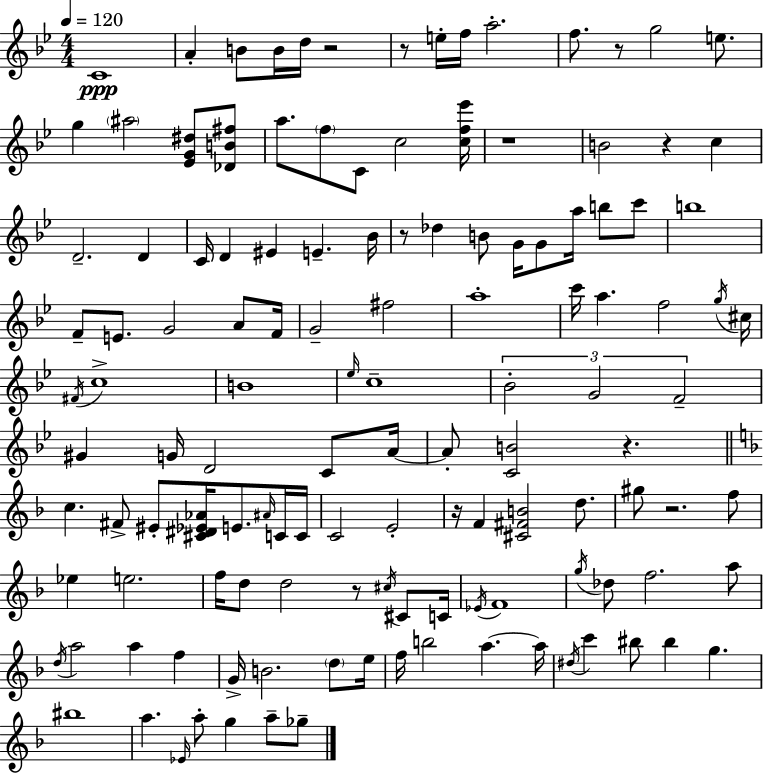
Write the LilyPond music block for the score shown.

{
  \clef treble
  \numericTimeSignature
  \time 4/4
  \key bes \major
  \tempo 4 = 120
  c'1\ppp | a'4-. b'8 b'16 d''16 r2 | r8 e''16-. f''16 a''2.-. | f''8. r8 g''2 e''8. | \break g''4 \parenthesize ais''2 <ees' g' dis''>8 <des' b' fis''>8 | a''8. \parenthesize f''8 c'8 c''2 <c'' f'' ees'''>16 | r1 | b'2 r4 c''4 | \break d'2.-- d'4 | c'16 d'4 eis'4 e'4.-- bes'16 | r8 des''4 b'8 g'16 g'8 a''16 b''8 c'''8 | b''1 | \break f'8-- e'8. g'2 a'8 f'16 | g'2-- fis''2 | a''1-. | c'''16 a''4. f''2 \acciaccatura { g''16 } cis''16 | \break \acciaccatura { fis'16 } c''1-> | b'1 | \grace { ees''16 } c''1-- | \tuplet 3/2 { bes'2-. g'2 f'2-- } | \break gis'4 g'16 d'2 c'8 a'16~ | a'8-. <c' b'>2 r4. | \bar "||" \break \key f \major c''4. fis'8-> eis'8-. <cis' dis' ees' aes'>16 e'8. \grace { ais'16 } c'16 c'16 | c'2 e'2-. | r16 f'4 <cis' fis' b'>2 d''8. | gis''8 r2. f''8 | \break ees''4 e''2. | f''16 d''8 d''2 r8 \acciaccatura { cis''16 } cis'8 c'16 | \acciaccatura { ees'16 } f'1 | \acciaccatura { g''16 } des''8 f''2. a''8 | \break \acciaccatura { d''16 } a''2 a''4 f''4 | g'16-> b'2. \parenthesize d''8 e''16 | f''16 b''2 a''4.~ a''16 | \acciaccatura { dis''16 } c'''4 bis''8 bis''4 g''4. | \break bis''1 | a''4. \grace { ees'16 } a''8-. g''4 a''8-- ges''8-- | \bar "|."
}